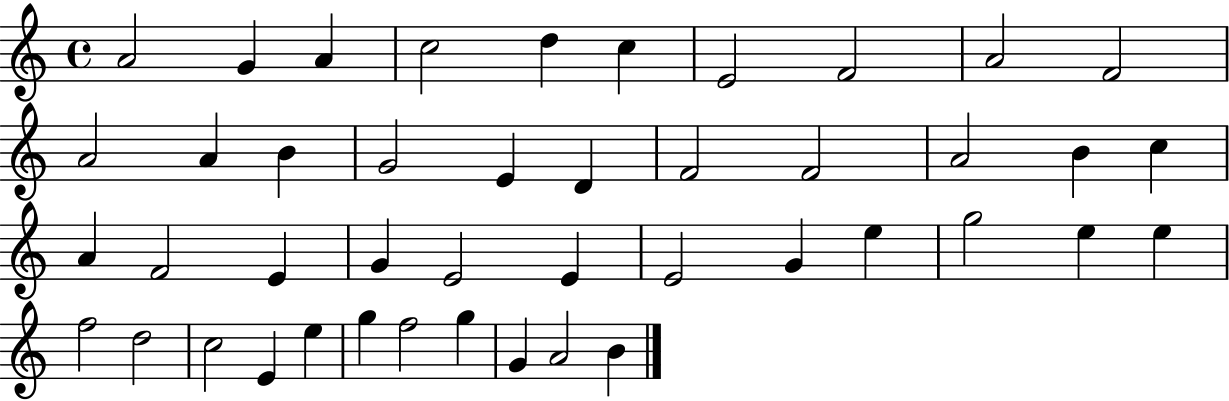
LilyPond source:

{
  \clef treble
  \time 4/4
  \defaultTimeSignature
  \key c \major
  a'2 g'4 a'4 | c''2 d''4 c''4 | e'2 f'2 | a'2 f'2 | \break a'2 a'4 b'4 | g'2 e'4 d'4 | f'2 f'2 | a'2 b'4 c''4 | \break a'4 f'2 e'4 | g'4 e'2 e'4 | e'2 g'4 e''4 | g''2 e''4 e''4 | \break f''2 d''2 | c''2 e'4 e''4 | g''4 f''2 g''4 | g'4 a'2 b'4 | \break \bar "|."
}